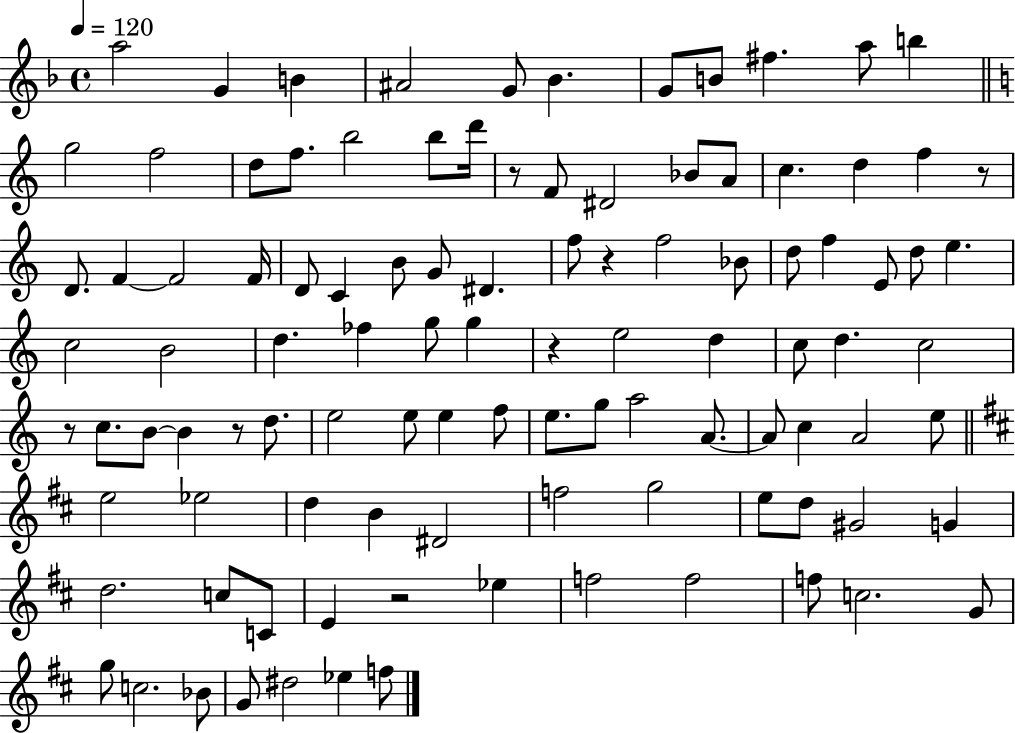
A5/h G4/q B4/q A#4/h G4/e Bb4/q. G4/e B4/e F#5/q. A5/e B5/q G5/h F5/h D5/e F5/e. B5/h B5/e D6/s R/e F4/e D#4/h Bb4/e A4/e C5/q. D5/q F5/q R/e D4/e. F4/q F4/h F4/s D4/e C4/q B4/e G4/e D#4/q. F5/e R/q F5/h Bb4/e D5/e F5/q E4/e D5/e E5/q. C5/h B4/h D5/q. Fb5/q G5/e G5/q R/q E5/h D5/q C5/e D5/q. C5/h R/e C5/e. B4/e B4/q R/e D5/e. E5/h E5/e E5/q F5/e E5/e. G5/e A5/h A4/e. A4/e C5/q A4/h E5/e E5/h Eb5/h D5/q B4/q D#4/h F5/h G5/h E5/e D5/e G#4/h G4/q D5/h. C5/e C4/e E4/q R/h Eb5/q F5/h F5/h F5/e C5/h. G4/e G5/e C5/h. Bb4/e G4/e D#5/h Eb5/q F5/e